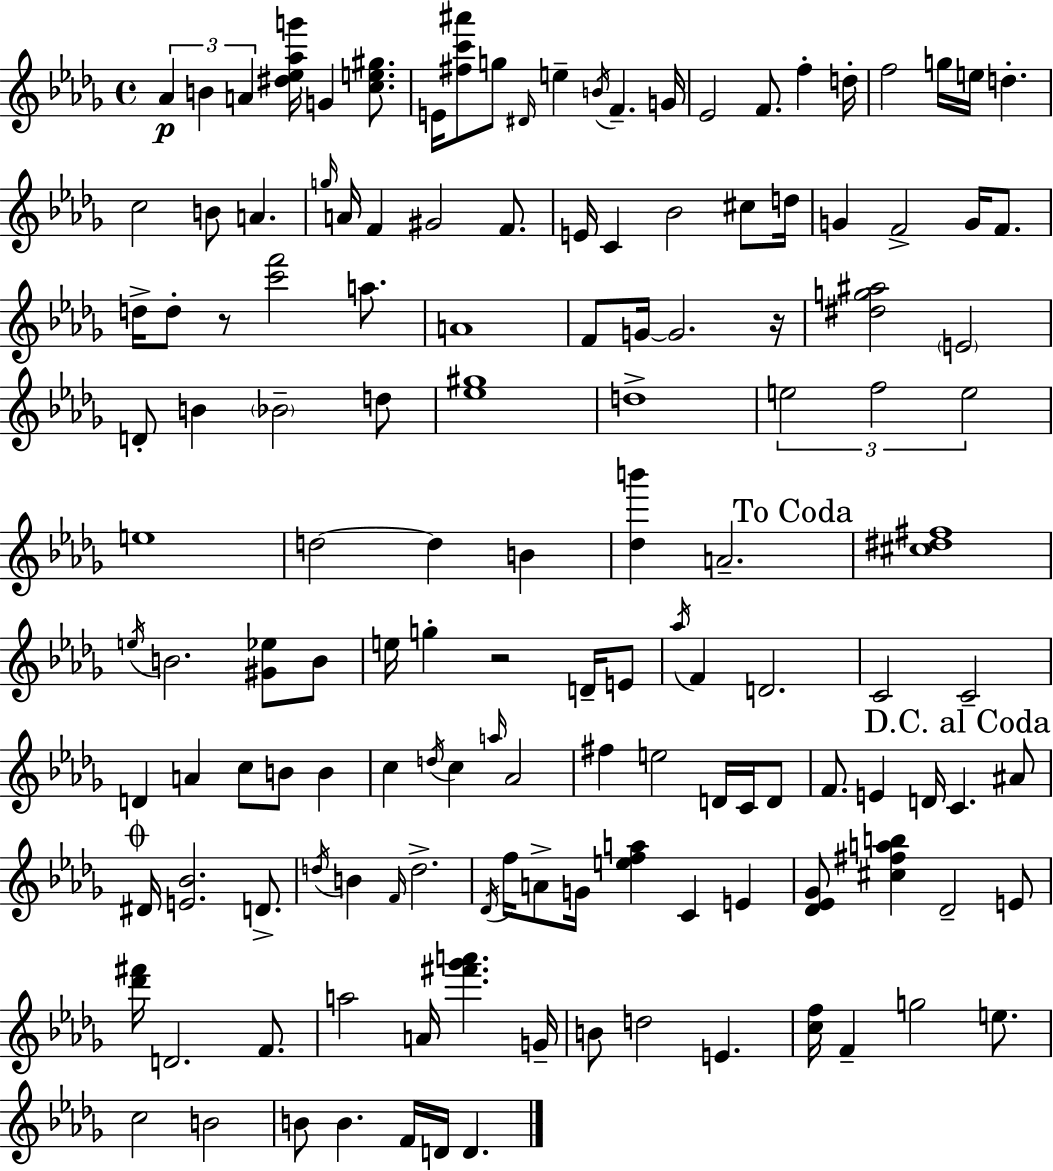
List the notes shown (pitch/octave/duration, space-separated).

3(Ab4/q B4/q A4/q) [D#5,Eb5,Ab5,G6]/s G4/q [C5,E5,G#5]/e. E4/s [F#5,C6,A#6]/e G5/e {D#4/s} E5/q {B4/s} F4/q. G4/s Eb4/h F4/e. F5/q D5/s F5/h G5/s E5/s D5/q. C5/h B4/e A4/q. {G5/s} A4/s F4/q G#4/h F4/e. E4/s C4/q Bb4/h C#5/e D5/s G4/q F4/h G4/s F4/e. D5/s D5/e R/e [C6,F6]/h A5/e. A4/w F4/e G4/s G4/h. R/s [D#5,G5,A#5]/h E4/h D4/e B4/q Bb4/h D5/e [Eb5,G#5]/w D5/w 3(E5/h F5/h E5/h) E5/w D5/h D5/q B4/q [Db5,B6]/q A4/h. [C#5,D#5,F#5]/w {E5/s} B4/h. [G#4,Eb5]/e B4/e E5/s G5/q R/h D4/s E4/e {Ab5/s} F4/q D4/h. C4/h C4/h D4/q A4/q C5/e B4/e B4/q C5/q {D5/s} C5/q {A5/s} Ab4/h F#5/q E5/h D4/s C4/s D4/e F4/e. E4/q D4/s C4/q. A#4/e D#4/s [E4,Bb4]/h. D4/e. {D5/s} B4/q {F4/s} D5/h. {Db4/s} F5/s A4/e G4/s [E5,F5,A5]/q C4/q E4/q [Db4,Eb4,Gb4]/e [C#5,F#5,A5,B5]/q Db4/h E4/e [Db6,F#6]/s D4/h. F4/e. A5/h A4/s [F#6,Gb6,A6]/q. G4/s B4/e D5/h E4/q. [C5,F5]/s F4/q G5/h E5/e. C5/h B4/h B4/e B4/q. F4/s D4/s D4/q.